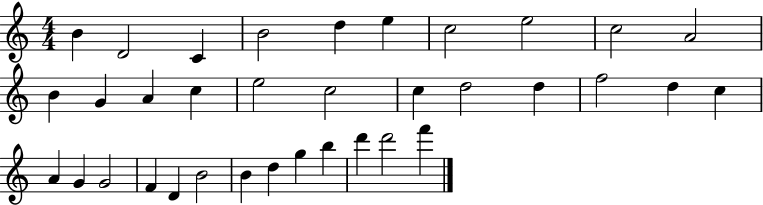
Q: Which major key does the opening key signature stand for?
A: C major